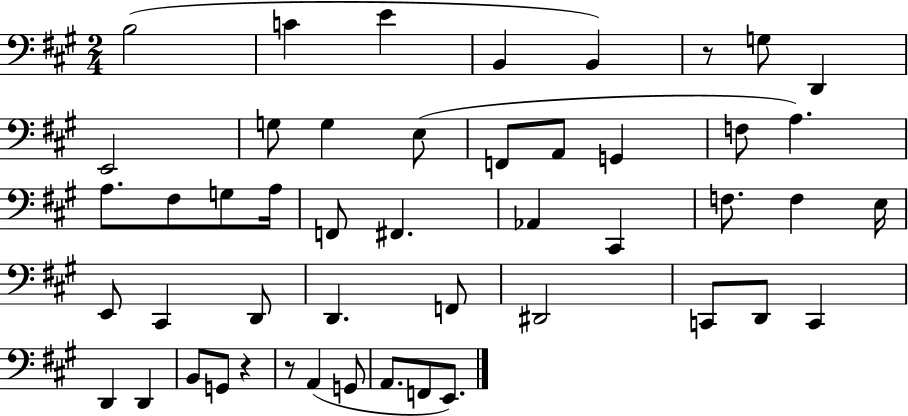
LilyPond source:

{
  \clef bass
  \numericTimeSignature
  \time 2/4
  \key a \major
  b2( | c'4 e'4 | b,4 b,4) | r8 g8 d,4 | \break e,2 | g8 g4 e8( | f,8 a,8 g,4 | f8 a4.) | \break a8. fis8 g8 a16 | f,8 fis,4. | aes,4 cis,4 | f8. f4 e16 | \break e,8 cis,4 d,8 | d,4. f,8 | dis,2 | c,8 d,8 c,4 | \break d,4 d,4 | b,8 g,8 r4 | r8 a,4( g,8 | a,8. f,8 e,8.) | \break \bar "|."
}